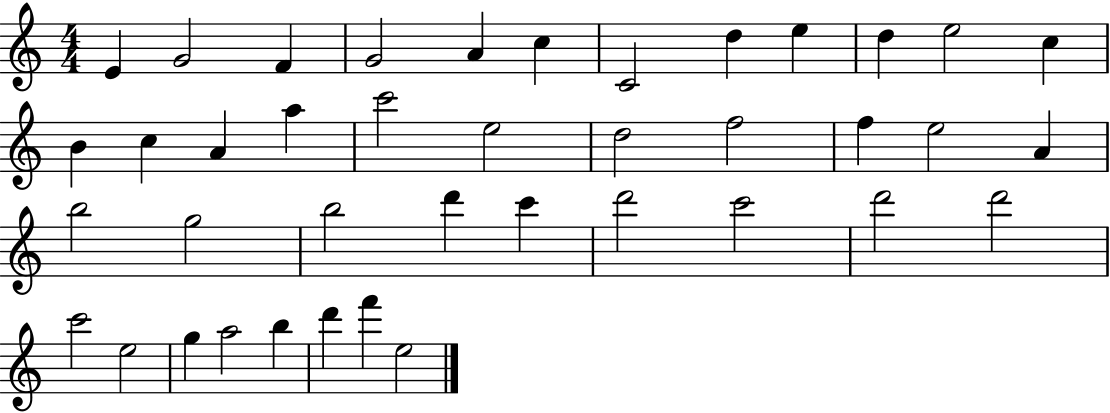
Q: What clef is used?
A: treble